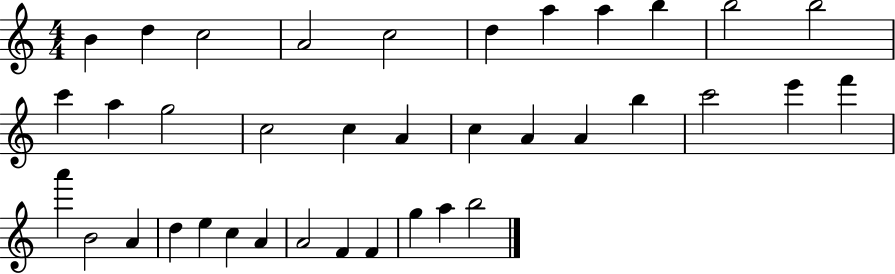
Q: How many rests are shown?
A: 0